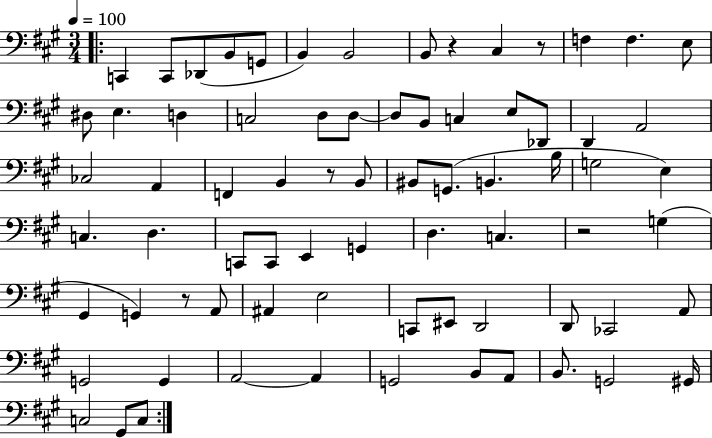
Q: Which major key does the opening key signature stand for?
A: A major